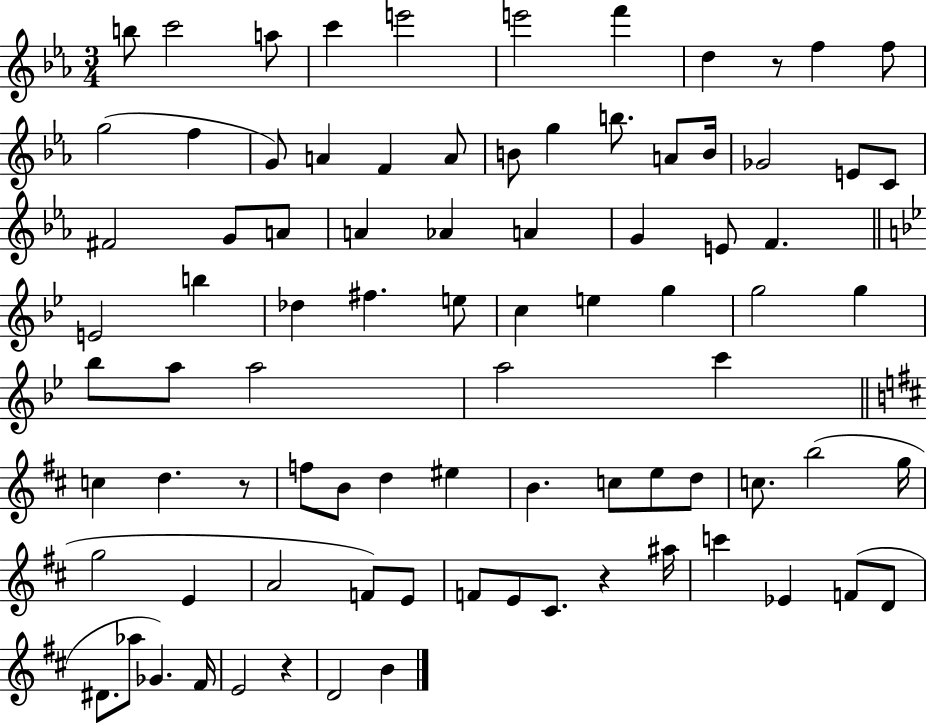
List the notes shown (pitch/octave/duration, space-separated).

B5/e C6/h A5/e C6/q E6/h E6/h F6/q D5/q R/e F5/q F5/e G5/h F5/q G4/e A4/q F4/q A4/e B4/e G5/q B5/e. A4/e B4/s Gb4/h E4/e C4/e F#4/h G4/e A4/e A4/q Ab4/q A4/q G4/q E4/e F4/q. E4/h B5/q Db5/q F#5/q. E5/e C5/q E5/q G5/q G5/h G5/q Bb5/e A5/e A5/h A5/h C6/q C5/q D5/q. R/e F5/e B4/e D5/q E#5/q B4/q. C5/e E5/e D5/e C5/e. B5/h G5/s G5/h E4/q A4/h F4/e E4/e F4/e E4/e C#4/e. R/q A#5/s C6/q Eb4/q F4/e D4/e D#4/e. Ab5/e Gb4/q. F#4/s E4/h R/q D4/h B4/q